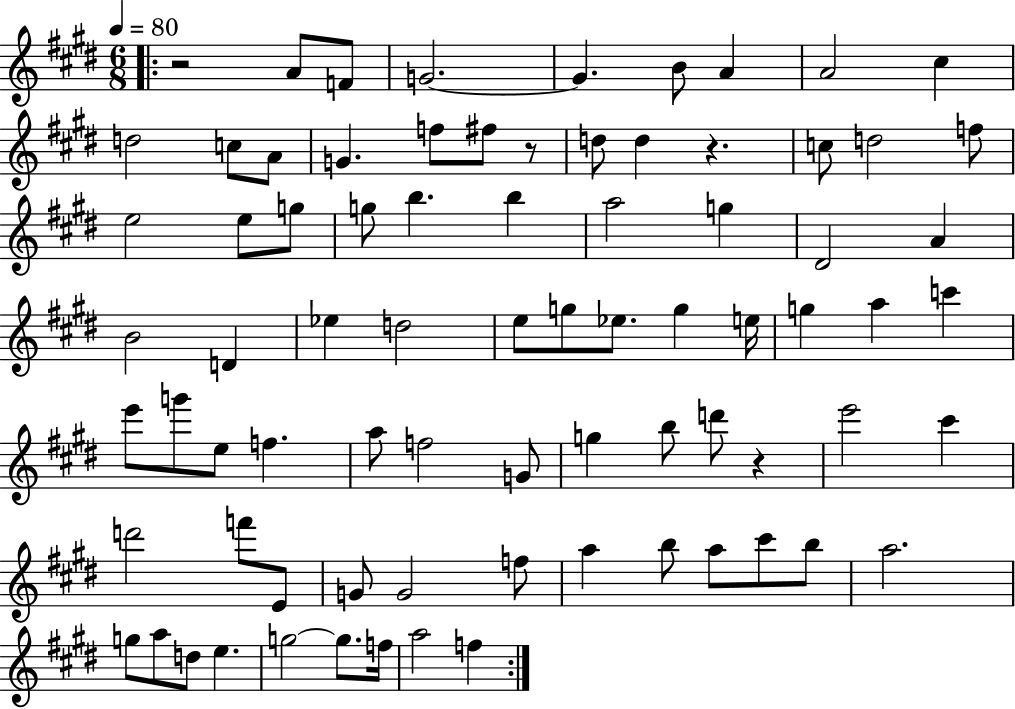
{
  \clef treble
  \numericTimeSignature
  \time 6/8
  \key e \major
  \tempo 4 = 80
  \repeat volta 2 { \bar ".|:" r2 a'8 f'8 | g'2.~ | g'4. b'8 a'4 | a'2 cis''4 | \break d''2 c''8 a'8 | g'4. f''8 fis''8 r8 | d''8 d''4 r4. | c''8 d''2 f''8 | \break e''2 e''8 g''8 | g''8 b''4. b''4 | a''2 g''4 | dis'2 a'4 | \break b'2 d'4 | ees''4 d''2 | e''8 g''8 ees''8. g''4 e''16 | g''4 a''4 c'''4 | \break e'''8 g'''8 e''8 f''4. | a''8 f''2 g'8 | g''4 b''8 d'''8 r4 | e'''2 cis'''4 | \break d'''2 f'''8 e'8 | g'8 g'2 f''8 | a''4 b''8 a''8 cis'''8 b''8 | a''2. | \break g''8 a''8 d''8 e''4. | g''2~ g''8. f''16 | a''2 f''4 | }
}